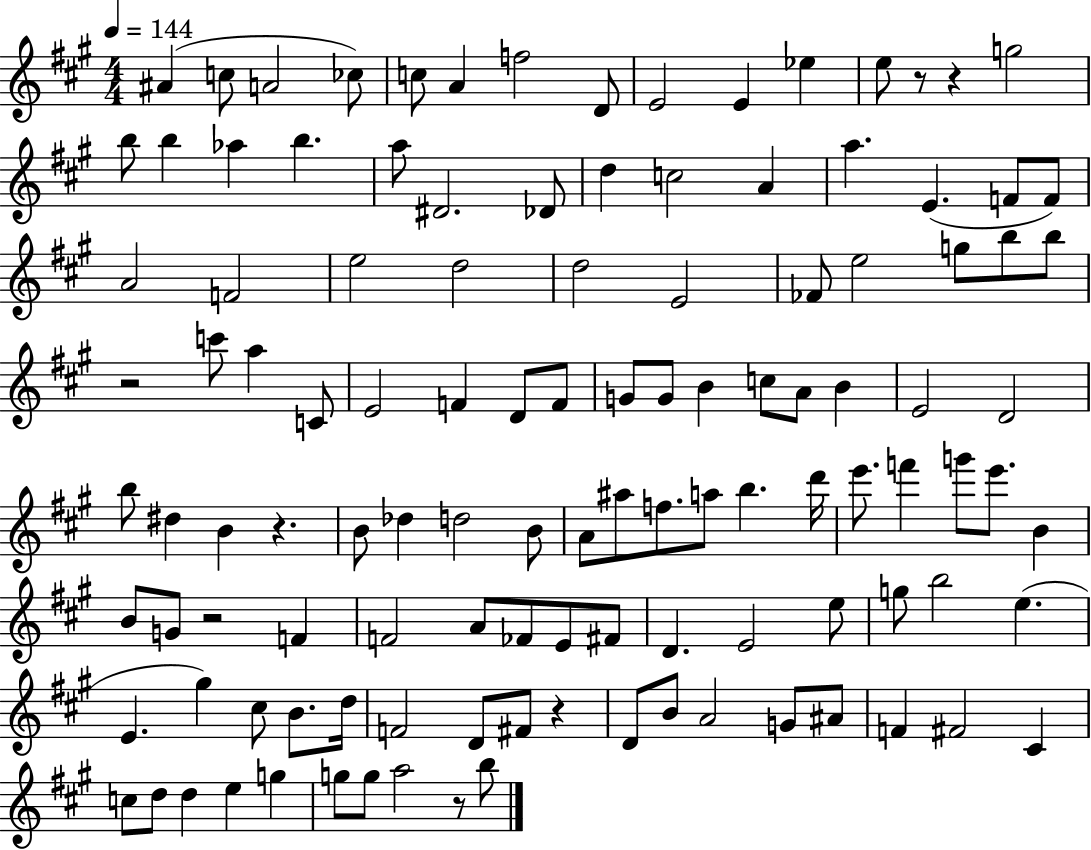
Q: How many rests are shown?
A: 7